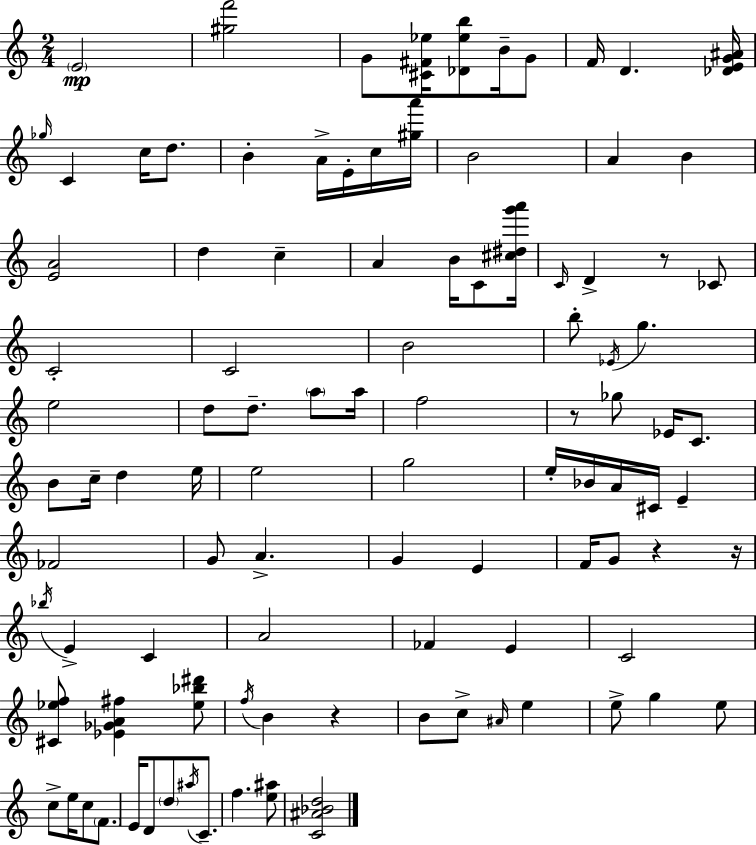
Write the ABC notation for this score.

X:1
T:
M:2/4
L:1/8
K:Am
!mp!E4 | [^gf']4 | G [^C^F_e]/2 [_D_eb] !tenuto!B/2 G | F/2 D3 [_DEG^A]/2 |
{_g/2} C2 c/2 d3/2 | .B2 !accent!A/2 .E/2 c/2 [^ga']/2 | B4 | A2 B2 |
[EA]4 | d2 !tenuto!c2 | A2 B/2 C [^c^dg'a']/2 | {C/2} !accent!D2 z _C |
.C4 | C4 | B4 | .b {/_E/2} g3 |
e4 | d !tenuto!d3/2 a a/2 | f4 | z _g _E/2 C3/2 |
B !tenuto!c/2 d2 e/2 | e4 | g4 | .e/2 _B/2 A/2 ^C/2 !tenuto!E2 |
_F4 | G !accent!A3 | G2 E2 | F/2 G z2 z/2 |
{/_b/2} !accent!E2 C2 | A4 | _F2 E2 | C4 |
[^C_ef] [_E_GA^f]2 [_e_b^d'] | {/f/2} B2 z2 | B !accent!c {^A/2} e2 | !accent!e g2 e |
!accent!c e/2 c F3/2 | E/2 D d {/^a/2} !tenuto!C3/2 | f3 [e^a] | [C^A_Bd]4 |]